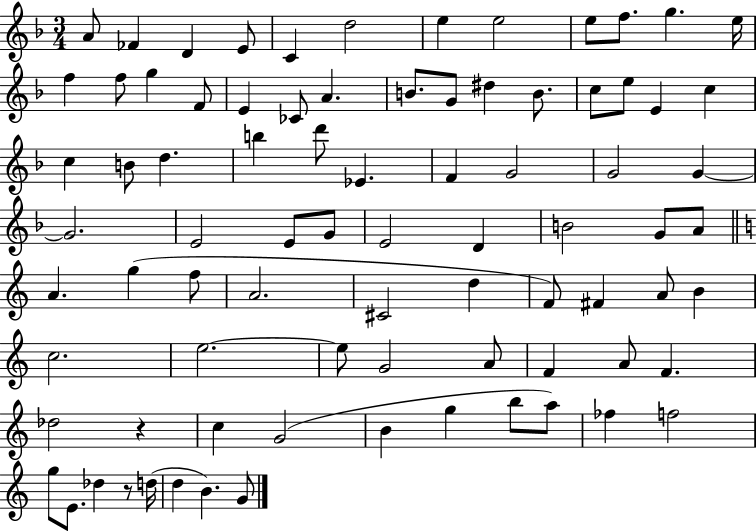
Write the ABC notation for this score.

X:1
T:
M:3/4
L:1/8
K:F
A _F2 D2 E | C2 d4 | e2 e4 | e f3/2 g3 e/2 |
f2 f g2 F | E2 _C A3 | =B3/2 G ^d2 =B3/2 | c e E2 c2 |
c2 =B d3 | =b2 d' _E3 | F2 G4 | G4 G2- |
G6 | E4 E G | E4 D2 | =B4 G A ||
K:C
A3 (g2 f | A6 | ^C4 d2 | F) ^F2 A B2 |
c6 | e6- | e G4 A | F2 A F3 |
_d4 z2 | c2 (G4 | B2 g2 b a) | _f2 =f4 |
g E3/2 _d2 z (=d/2 | d2 B3) G |]